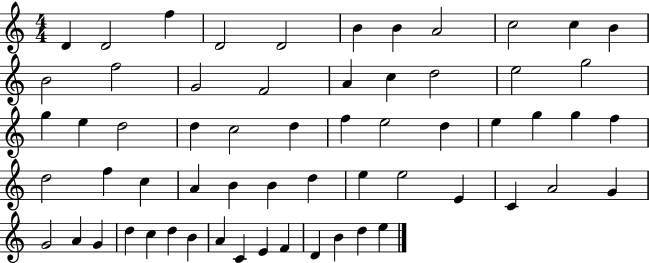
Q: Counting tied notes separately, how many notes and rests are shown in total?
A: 61